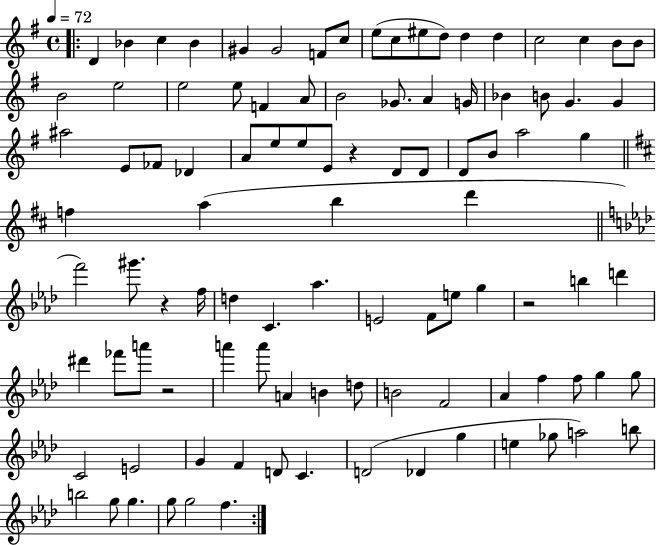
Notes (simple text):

D4/q Bb4/q C5/q Bb4/q G#4/q G#4/h F4/e C5/e E5/e C5/e E#5/e D5/e D5/q D5/q C5/h C5/q B4/e B4/e B4/h E5/h E5/h E5/e F4/q A4/e B4/h Gb4/e. A4/q G4/s Bb4/q B4/e G4/q. G4/q A#5/h E4/e Fb4/e Db4/q A4/e E5/e E5/e E4/e R/q D4/e D4/e D4/e B4/e A5/h G5/q F5/q A5/q B5/q D6/q F6/h G#6/e. R/q F5/s D5/q C4/q. Ab5/q. E4/h F4/e E5/e G5/q R/h B5/q D6/q D#6/q Fb6/e A6/e R/h A6/q A6/e A4/q B4/q D5/e B4/h F4/h Ab4/q F5/q F5/e G5/q G5/e C4/h E4/h G4/q F4/q D4/e C4/q. D4/h Db4/q G5/q E5/q Gb5/e A5/h B5/e B5/h G5/e G5/q. G5/e G5/h F5/q.